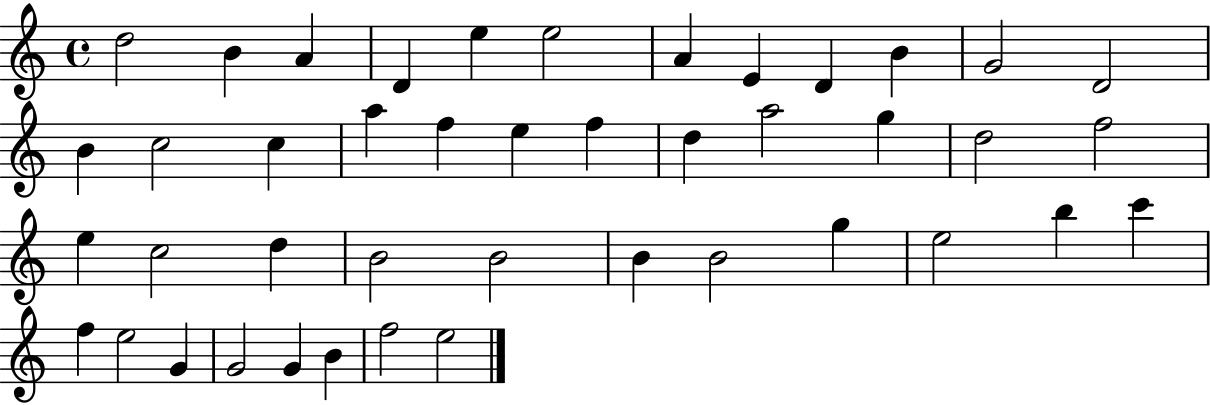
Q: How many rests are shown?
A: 0